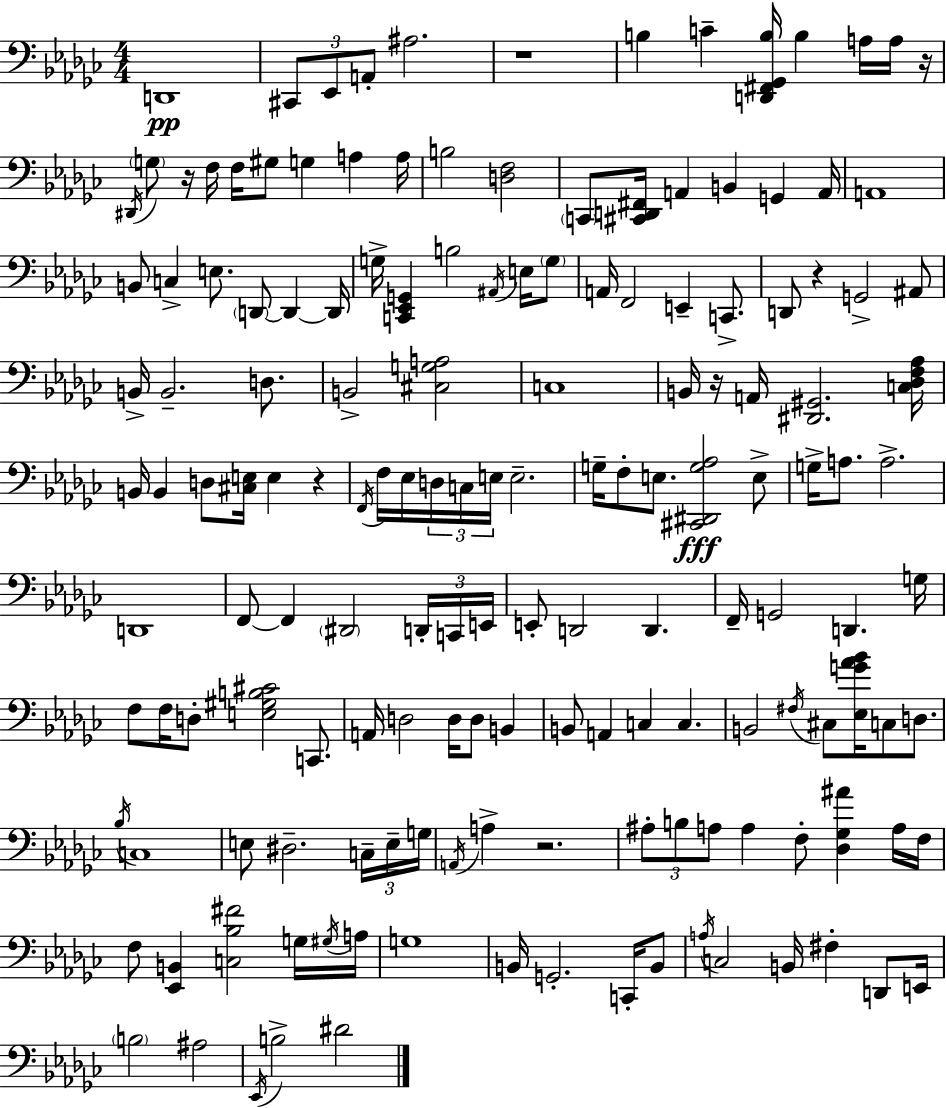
X:1
T:
M:4/4
L:1/8
K:Ebm clef=bass
!pp!=D,,8 | (3^C,, E,, .=A,, ^A,6 | z8 | =B,2 !tenuto!=C2 [=D,,^F,,G,,=B,]/2 =B,2 =A,/2 =A,/2 z/2 |
{/^D,,/2} =G, z/2 F,/2 F,/2 ^G, =G,2 =A,2 =A,/2 | =B,4 [=D,F,]4 | =C,, [^C,,=D,,^F,,]/2 =A,,2 =B,,2 =G,,2 =A,,/2 | =A,,8 |
=B,, !accent!=C,2 =E,3/2 =D,,- =D,,2- =D,,/2 | !accent!=G,/2 [=C,,E,,=G,,]2 =B,4 {/^A,,/2} =E,/2 =G, | =A,,/2 F,,4 !tenuto!=E,,2 !accent!=C,,3/2 | =D,, z2 !accent!=G,,4 ^A,, |
!accent!=B,,/2 !tenuto!=B,,6 =D,3/2 | !accent!=B,,4 [^C,=G,=A,]4 | =C,8 | =B,,/2 z/2 =A,,/2 [^D,,^G,,]6 [=C,_D,F,_A,]/2 |
=B,,/2 =B,,2 =D, [^C,=E,]/2 =E,2 z2 | {/F,,/2} F,/2 E,/2 (3=D,/2 =C,/2 =E,/2 !tenuto!=E,6 | !tenuto!=G,/2 .F, =E,3/2 !fff![^C,,^D,,=G,A,]4 !accent!=E, | !accent!=G,/2 =A,3/2 !accent!=A,6 |
=D,,8 | F,,- F,,2 ^D,,4 (3.=D,,/2 =C,,/2 =E,,/2 | .=E,, =D,,4 =D,,3 | !tenuto!F,,/2 =G,,4 =D,,3 =G,/2 |
F, F,/2 .=D, [=E,^G,=B,^C]4 =C,,3/2 | =A,,/2 =D,4 =D,/2 =D, =B,,2 | =B,, =A,,2 =C,2 =C,3 | =B,,4 {/^F,/2} ^C, [E,=GA_B]/2 =C, =D,3/2 |
{/B,/2} =C,8 | =E, !tenuto!^D,6 (3!tenuto!=C,/2 !tenuto!=E,/2 =G,/2 | {/=A,,/2} !accent!=A,2 z6 | (3.^A, =B, =A, =A,2 .F, [D,G,^A]2 =A,/2 F,/2 |
F, [E,,=B,,]2 [=C,_B,^F]4 =G,/2 {/^G,/2} =A,/2 | =G,8 | =B,,/2 .=G,,6 .=C,,/2 =B,, | {/=A,/2} =C,4 =B,,/2 .^F,2 =D,, =E,,/2 |
=B,4 ^A,4 | {/E,,/2} !accent!=B,4 ^D4 |]